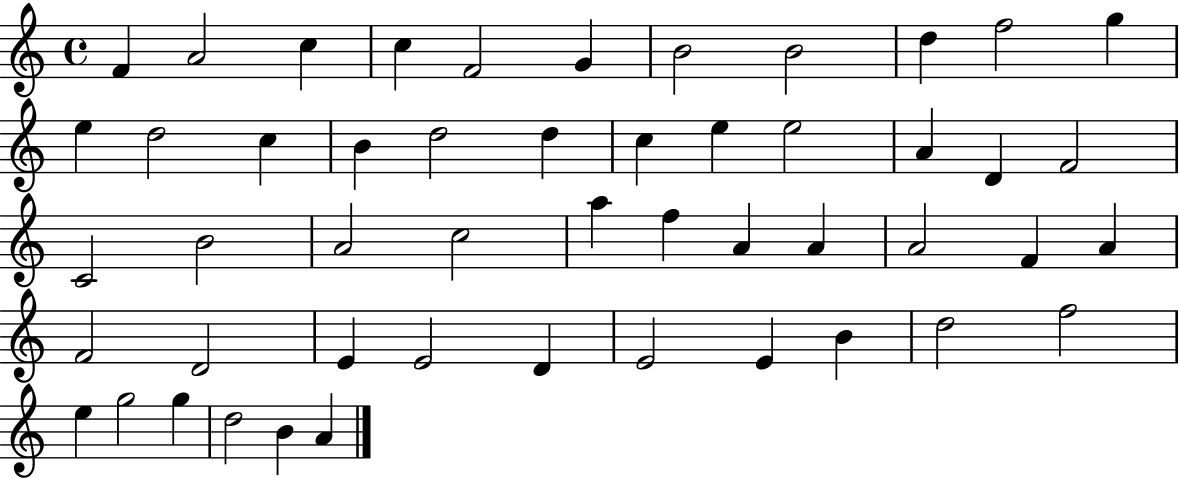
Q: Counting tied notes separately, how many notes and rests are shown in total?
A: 50